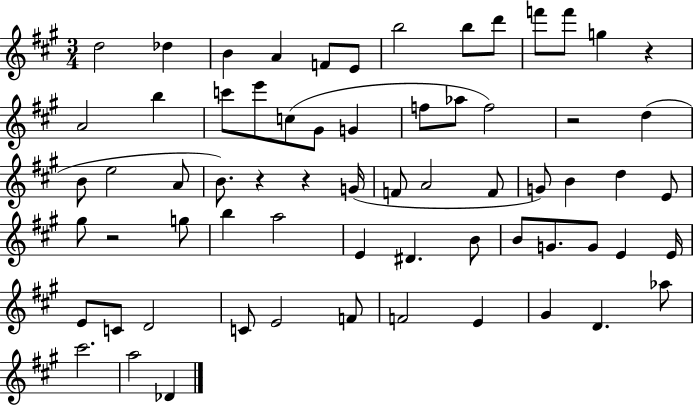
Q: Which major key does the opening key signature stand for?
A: A major